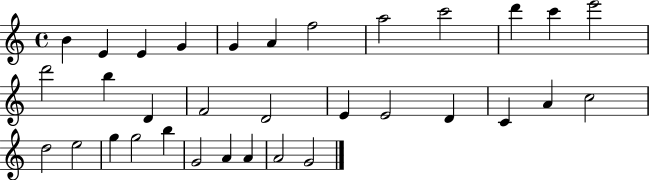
B4/q E4/q E4/q G4/q G4/q A4/q F5/h A5/h C6/h D6/q C6/q E6/h D6/h B5/q D4/q F4/h D4/h E4/q E4/h D4/q C4/q A4/q C5/h D5/h E5/h G5/q G5/h B5/q G4/h A4/q A4/q A4/h G4/h